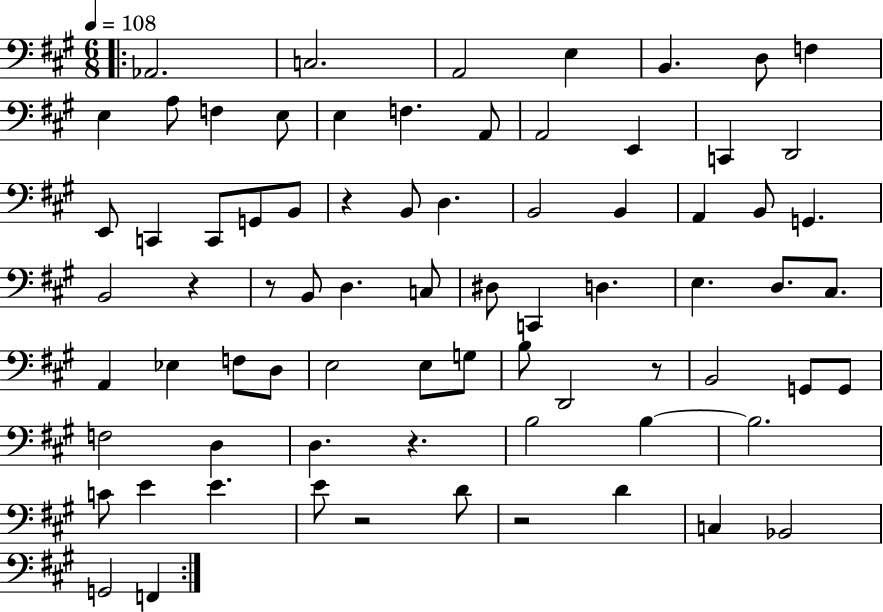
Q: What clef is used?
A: bass